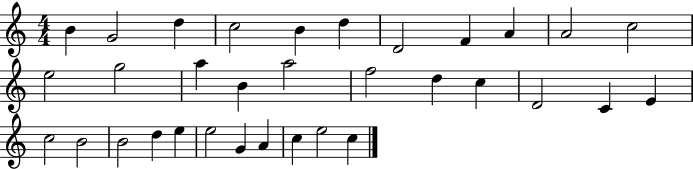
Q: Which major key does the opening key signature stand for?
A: C major